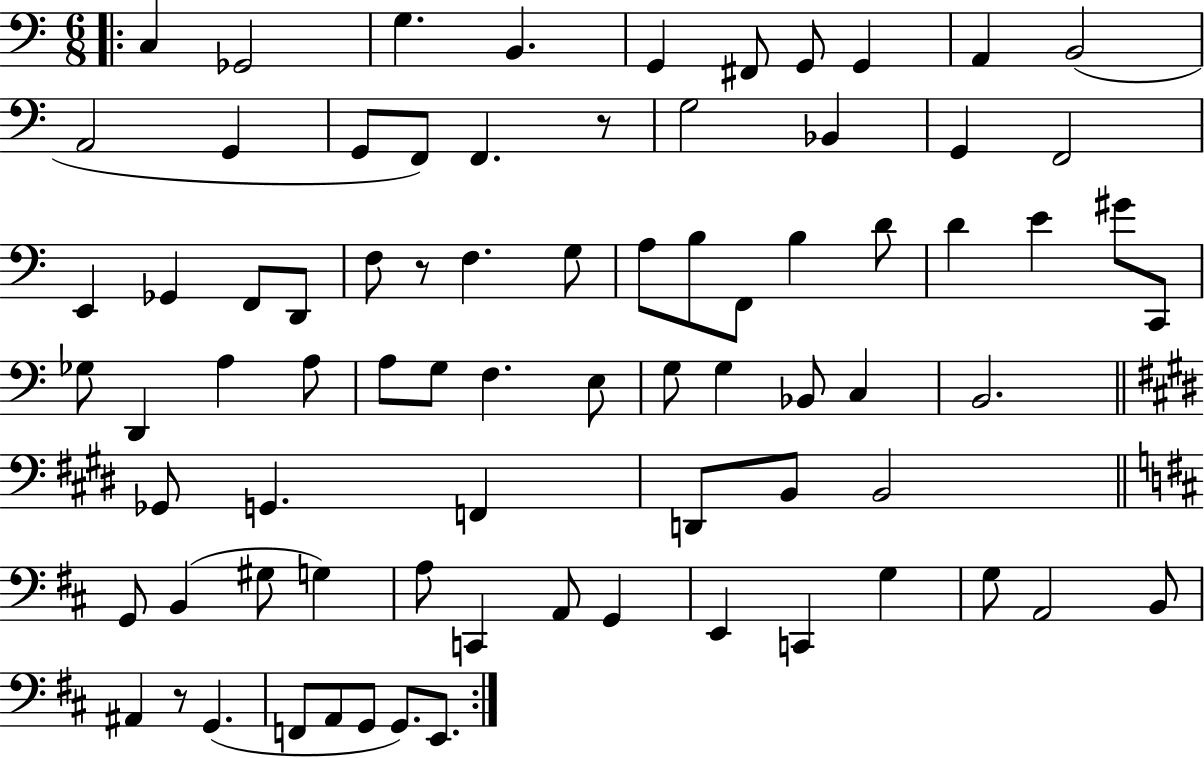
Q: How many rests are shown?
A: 3